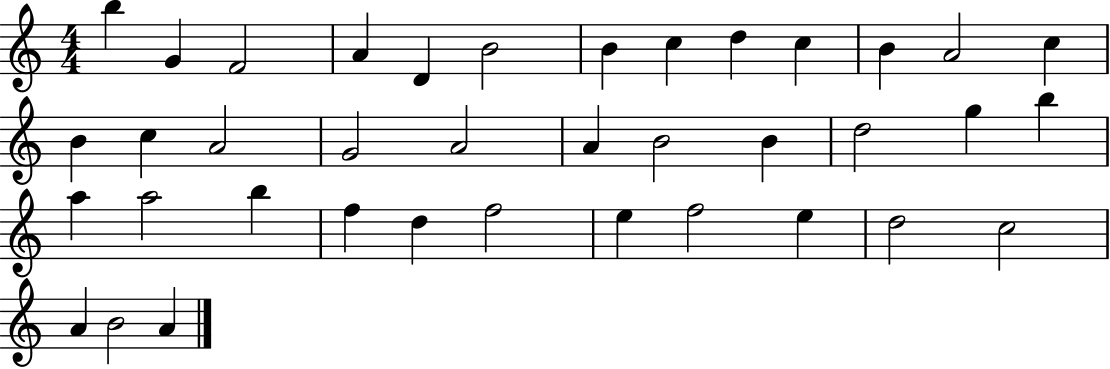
B5/q G4/q F4/h A4/q D4/q B4/h B4/q C5/q D5/q C5/q B4/q A4/h C5/q B4/q C5/q A4/h G4/h A4/h A4/q B4/h B4/q D5/h G5/q B5/q A5/q A5/h B5/q F5/q D5/q F5/h E5/q F5/h E5/q D5/h C5/h A4/q B4/h A4/q